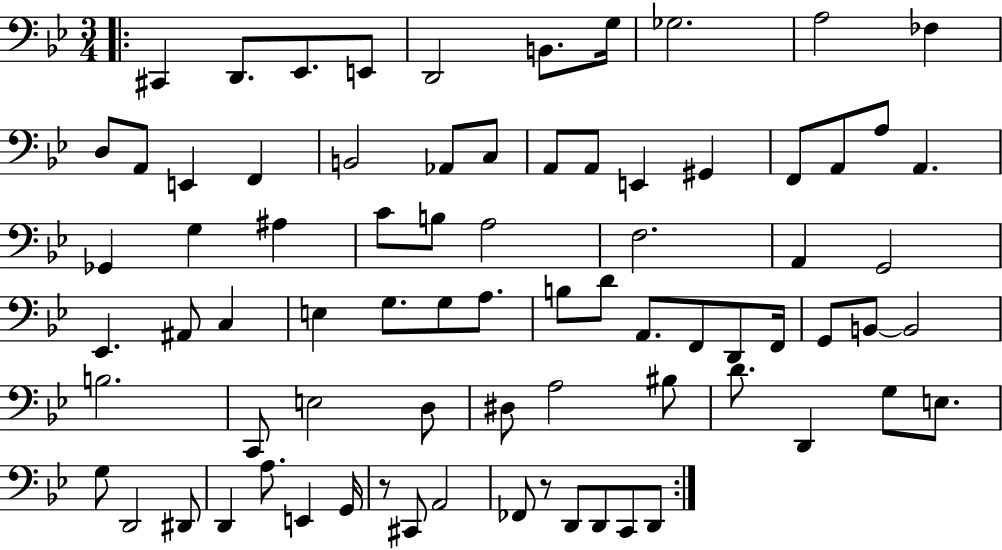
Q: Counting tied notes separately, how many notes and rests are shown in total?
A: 77